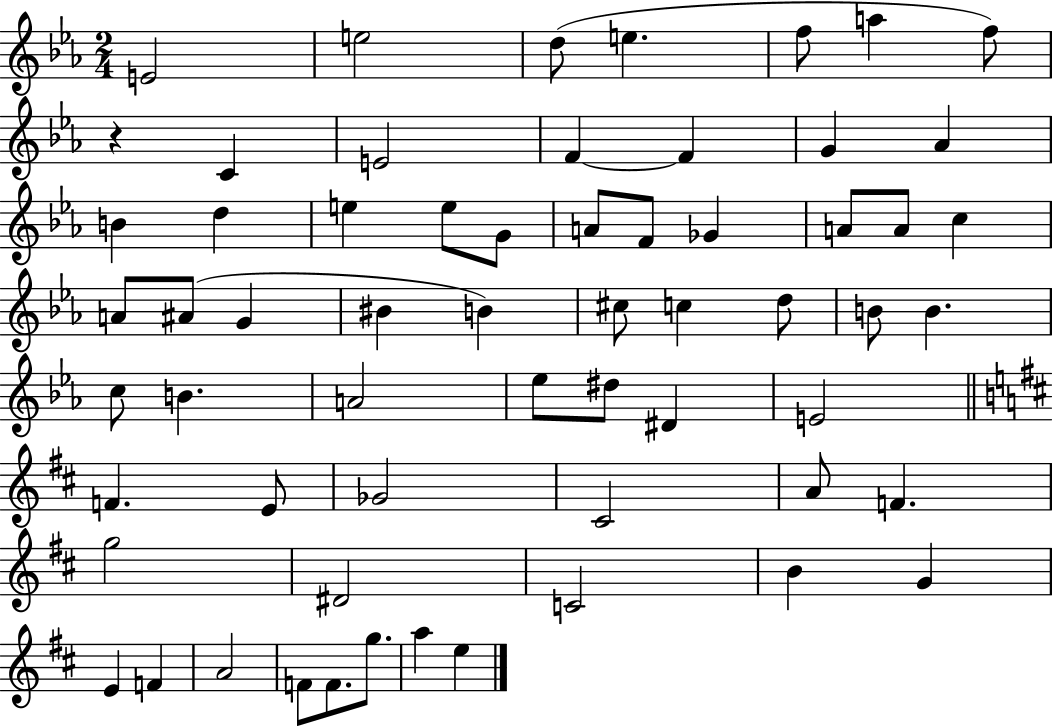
{
  \clef treble
  \numericTimeSignature
  \time 2/4
  \key ees \major
  e'2 | e''2 | d''8( e''4. | f''8 a''4 f''8) | \break r4 c'4 | e'2 | f'4~ f'4 | g'4 aes'4 | \break b'4 d''4 | e''4 e''8 g'8 | a'8 f'8 ges'4 | a'8 a'8 c''4 | \break a'8 ais'8( g'4 | bis'4 b'4) | cis''8 c''4 d''8 | b'8 b'4. | \break c''8 b'4. | a'2 | ees''8 dis''8 dis'4 | e'2 | \break \bar "||" \break \key b \minor f'4. e'8 | ges'2 | cis'2 | a'8 f'4. | \break g''2 | dis'2 | c'2 | b'4 g'4 | \break e'4 f'4 | a'2 | f'8 f'8. g''8. | a''4 e''4 | \break \bar "|."
}